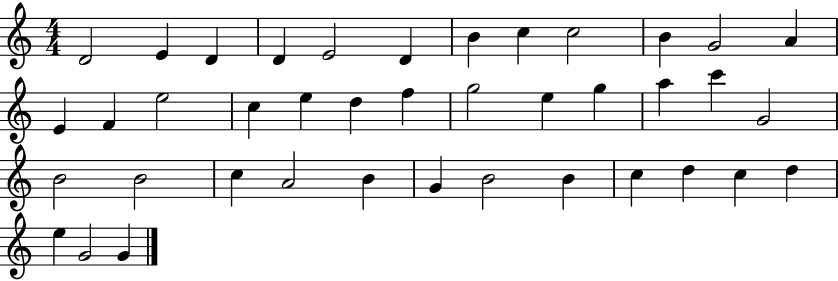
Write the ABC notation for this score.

X:1
T:
M:4/4
L:1/8
K:C
D4 E2 D2 | D2 E4 D2 | B2 c2 c4 | B2 G4 A2 |
E2 F2 e4 | c2 e2 d2 f2 | g4 e2 g2 | a2 c'2 G4 |
B4 B4 | c2 A4 B2 | G2 B4 B2 | c2 d2 c2 d2 |
e2 G4 G2 |]